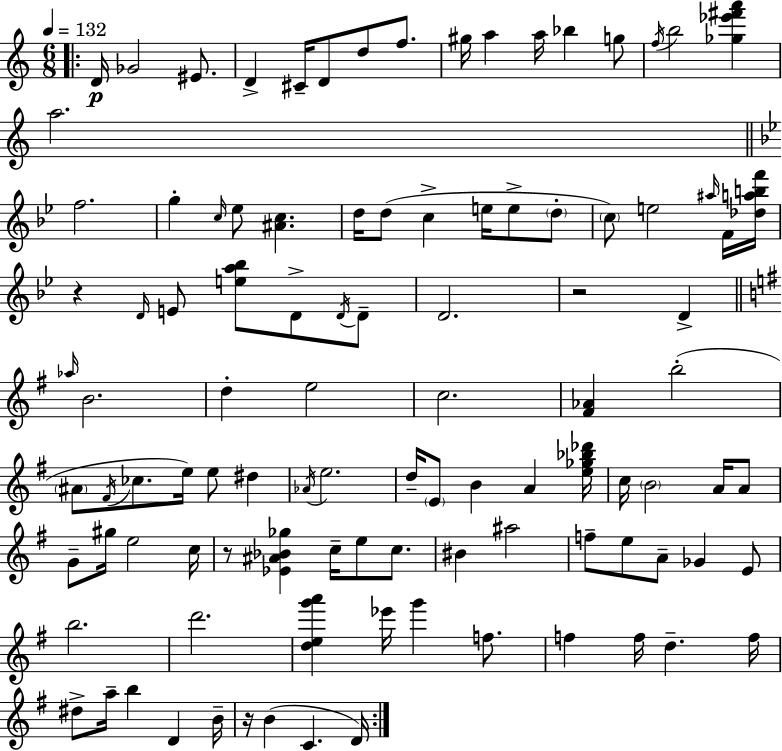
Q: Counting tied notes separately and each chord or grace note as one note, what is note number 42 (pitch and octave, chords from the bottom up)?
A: Ab5